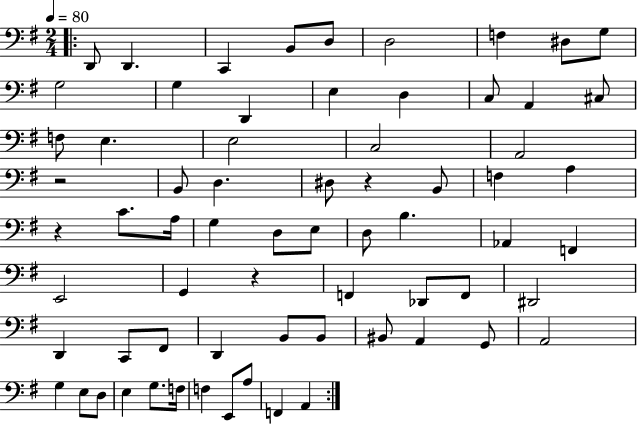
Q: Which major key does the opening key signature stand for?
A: G major